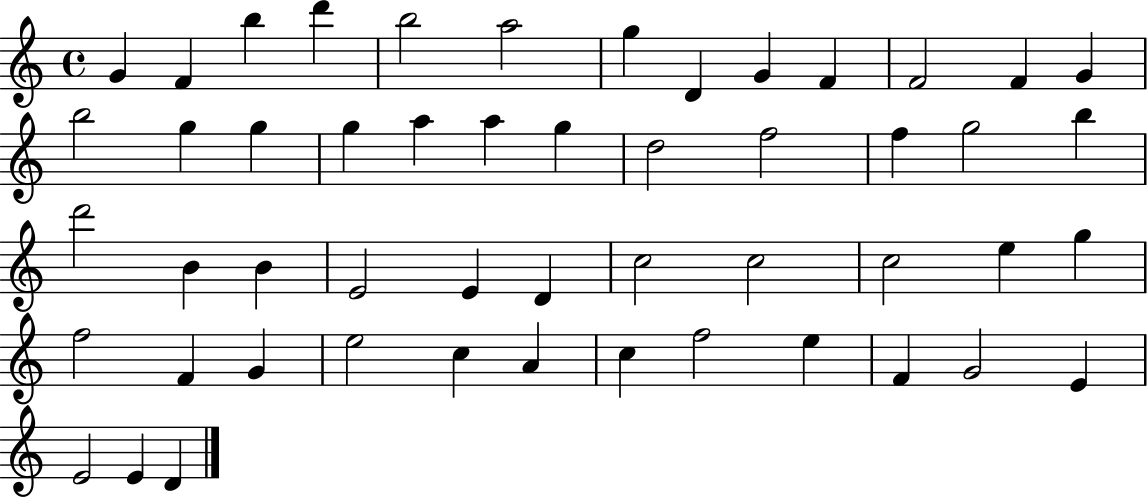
{
  \clef treble
  \time 4/4
  \defaultTimeSignature
  \key c \major
  g'4 f'4 b''4 d'''4 | b''2 a''2 | g''4 d'4 g'4 f'4 | f'2 f'4 g'4 | \break b''2 g''4 g''4 | g''4 a''4 a''4 g''4 | d''2 f''2 | f''4 g''2 b''4 | \break d'''2 b'4 b'4 | e'2 e'4 d'4 | c''2 c''2 | c''2 e''4 g''4 | \break f''2 f'4 g'4 | e''2 c''4 a'4 | c''4 f''2 e''4 | f'4 g'2 e'4 | \break e'2 e'4 d'4 | \bar "|."
}